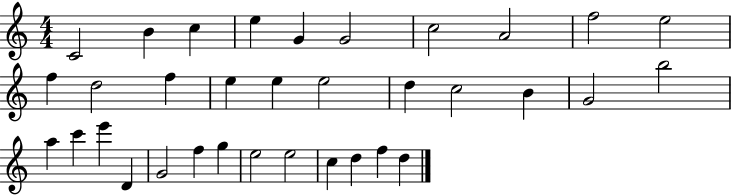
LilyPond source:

{
  \clef treble
  \numericTimeSignature
  \time 4/4
  \key c \major
  c'2 b'4 c''4 | e''4 g'4 g'2 | c''2 a'2 | f''2 e''2 | \break f''4 d''2 f''4 | e''4 e''4 e''2 | d''4 c''2 b'4 | g'2 b''2 | \break a''4 c'''4 e'''4 d'4 | g'2 f''4 g''4 | e''2 e''2 | c''4 d''4 f''4 d''4 | \break \bar "|."
}